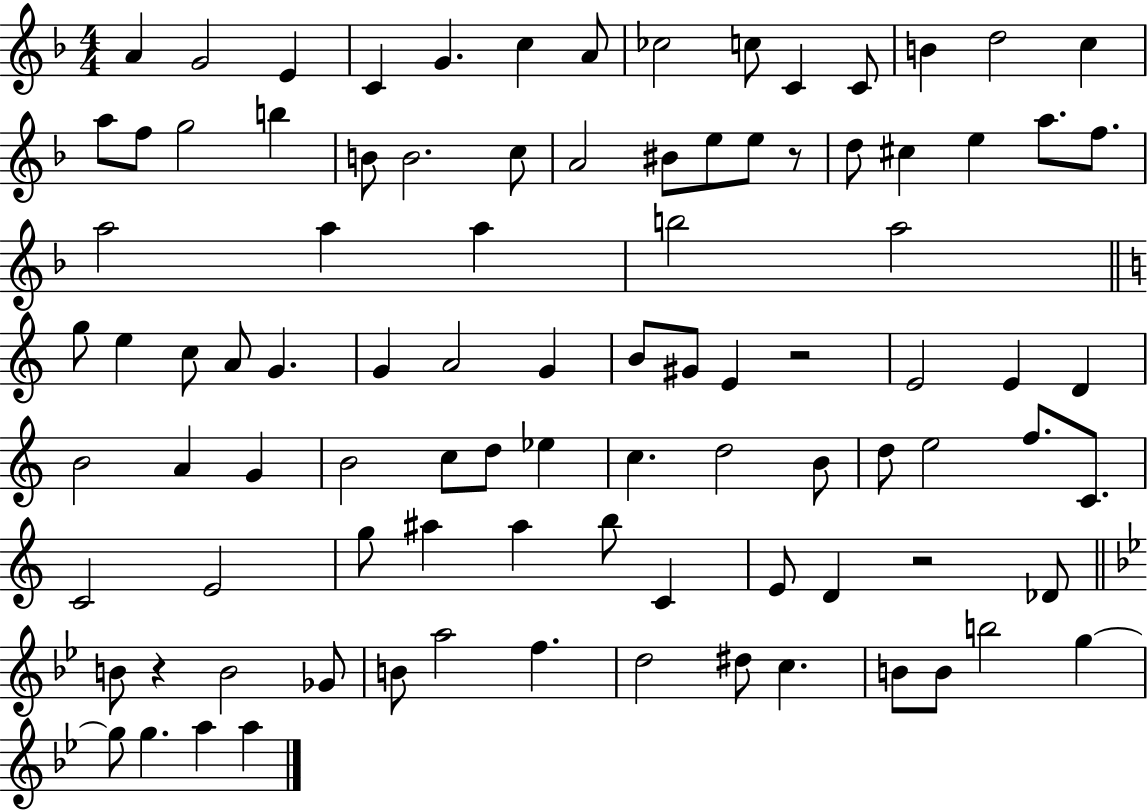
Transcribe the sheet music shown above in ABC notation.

X:1
T:
M:4/4
L:1/8
K:F
A2 G4 E2 | C2 G3 c2 A | _c4 =c =C2 =C | =B2 d4 c2 |
a f g4 =b2 | =B =B6 c | A4 ^B e e z | d ^c2 e2 a3/2 f3/2 |
a4 a2 a2 | =b4 a4 ||
K:C
g e2 c A G3 | G2 A4 G2 | B ^G E2 z4 | E4 E2 D2 |
B4 A2 G2 | B4 c d _e2 | c3 d4 B | d e4 f3/2 C3/2 |
C4 E4 | g ^a2 ^a2 b C2 | E D2 z4 _D ||
K:Bb
=B z2 =B4 _G | =B a4 f3 | d4 ^d c3 | =B =B =b4 g2- |
g g3 a2 a2 |]